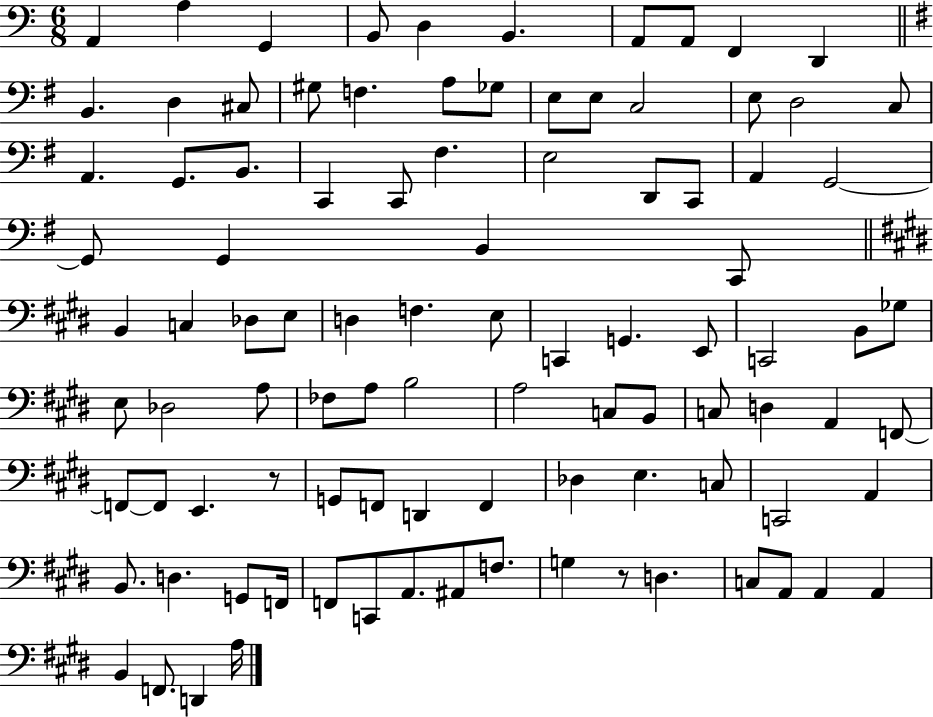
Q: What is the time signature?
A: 6/8